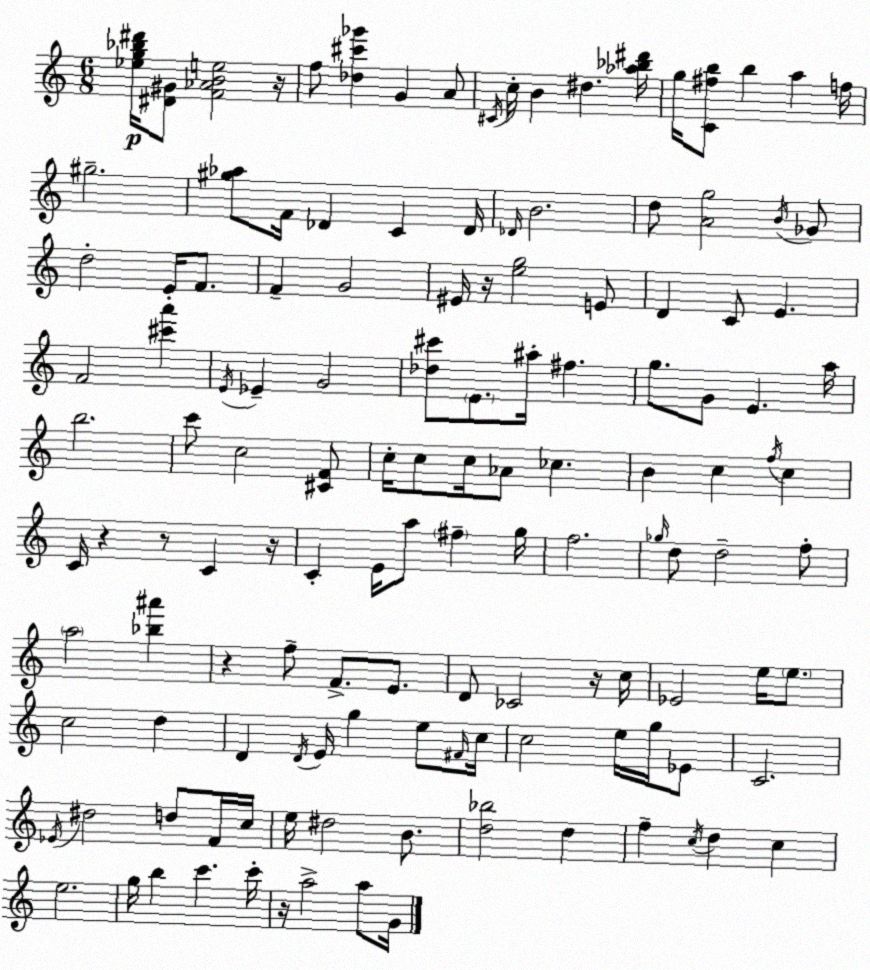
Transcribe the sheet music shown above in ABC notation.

X:1
T:
M:6/8
L:1/8
K:Am
!p![_eg_b^d']/2 [^D^G] [F_A=B=e]4 z/2 | f [_d^c'_g']2 =G2 A | {/^C/2} .=c/2 B2 ^d3 [_a_b^d']/2 | g/2 [C^fb] b2 a2 =f/2 |
!tenuto!^g6 | [^g_a] F/2 _D2 C2 _D/2 | {_D/2} B6 | d [Ag]4 {/B/2} _G |
.d4 .E/2 F3/2 | !tenuto!F2 G4 | ^E/2 z/2 [=eg]4 =E | D2 C E3 |
F4 [^c'a']2 | {/E/2} !tenuto!_E2 G4 | [_d^c'] E3/2 .^a/2 ^f3 | g3/2 G E3 a/2 |
b6 | c' c4 [^CF] | .c/2 c c/2 _A _c3 | B2 c2 {/f/2} c2 |
C/2 z2 z C2 z/2 | .C2 E/2 a !tenuto!^f2 g/2 | f6 | {_g/2} d !tenuto!d4 .f |
a4 [_b^a']2 | z2 !tenuto!f !accent!F3/2 E3/2 | D _C4 z/2 =c/2 | _E4 =e/2 =e3/2 |
c4 d2 | D2 {/D/2} E/2 g2 e {^F/2} c/2 | c4 e/2 g/2 _E | C6 |
{/_E/2} ^d4 =d F/2 c/2 | e/2 ^d4 B3/2 | [d_b]4 d2 | !tenuto!f2 {/c/2} d2 c2 |
e6 | g/2 b2 c'3 .c'/2 | z/2 !accent!a4 a G/2 |]